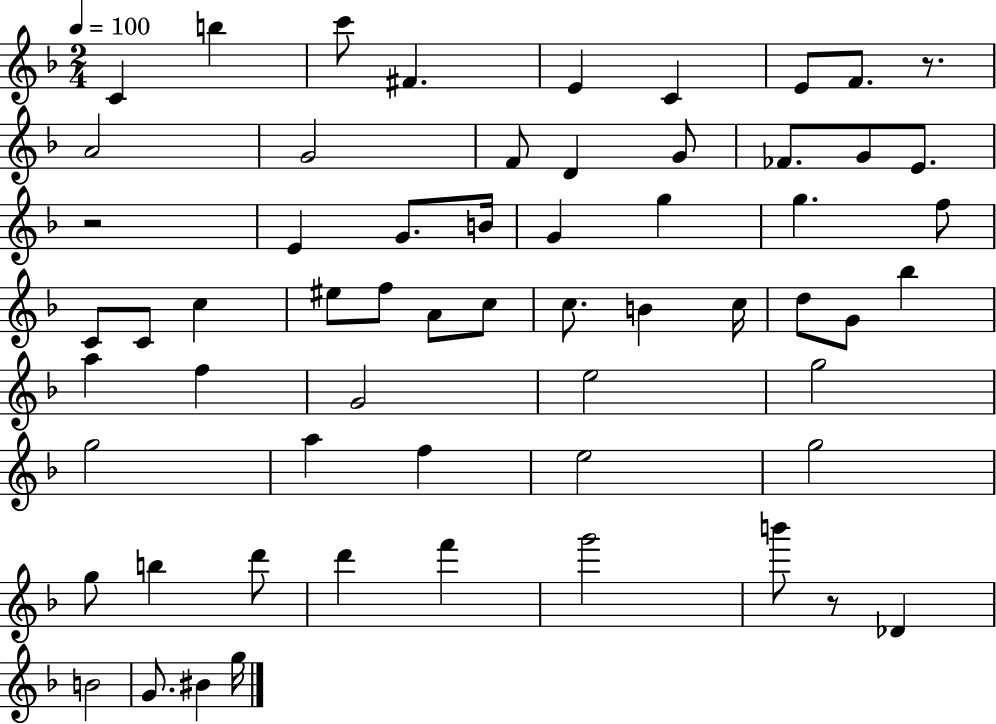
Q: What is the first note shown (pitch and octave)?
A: C4